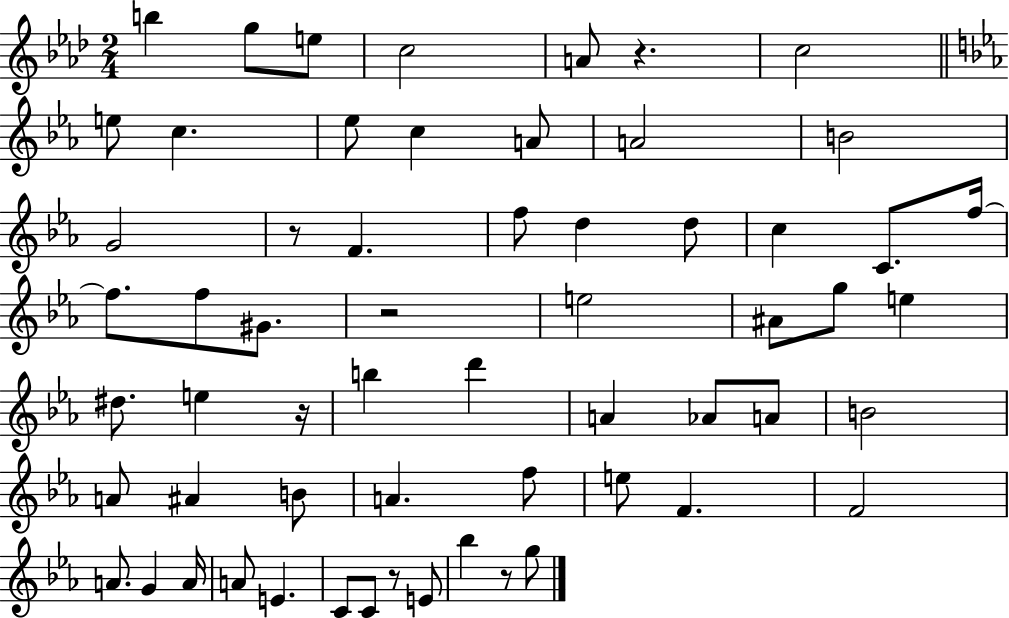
X:1
T:
M:2/4
L:1/8
K:Ab
=b2 g =e | c4 | =A z3 | c4 ||
K:Cm
=e c3 | e c2 =A | =A4 | =B4 |
G4 | z F3 | f d2 d | c2 C3/2 f/2- |
f3/2 f ^G3/2 | z4 | =e4 | ^A g =e2 |
^d3/2 =e2 z/2 | =b2 d'2 | =A2 _A =A | =B4 |
=A ^A2 =B | =A3 f | =e F3 | F4 |
=A3/2 G2 =A/2 | =A =E3 | C C z =E | b2 z g |]